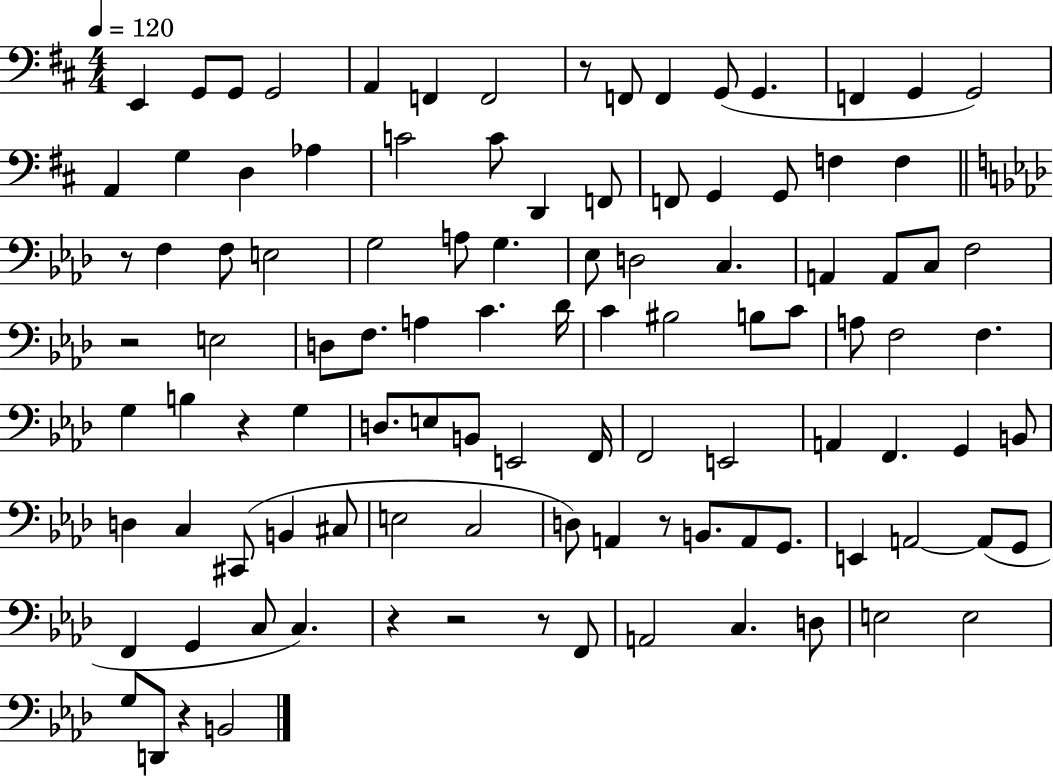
{
  \clef bass
  \numericTimeSignature
  \time 4/4
  \key d \major
  \tempo 4 = 120
  e,4 g,8 g,8 g,2 | a,4 f,4 f,2 | r8 f,8 f,4 g,8( g,4. | f,4 g,4 g,2) | \break a,4 g4 d4 aes4 | c'2 c'8 d,4 f,8 | f,8 g,4 g,8 f4 f4 | \bar "||" \break \key aes \major r8 f4 f8 e2 | g2 a8 g4. | ees8 d2 c4. | a,4 a,8 c8 f2 | \break r2 e2 | d8 f8. a4 c'4. des'16 | c'4 bis2 b8 c'8 | a8 f2 f4. | \break g4 b4 r4 g4 | d8. e8 b,8 e,2 f,16 | f,2 e,2 | a,4 f,4. g,4 b,8 | \break d4 c4 cis,8( b,4 cis8 | e2 c2 | d8) a,4 r8 b,8. a,8 g,8. | e,4 a,2~ a,8( g,8 | \break f,4 g,4 c8 c4.) | r4 r2 r8 f,8 | a,2 c4. d8 | e2 e2 | \break g8 d,8 r4 b,2 | \bar "|."
}